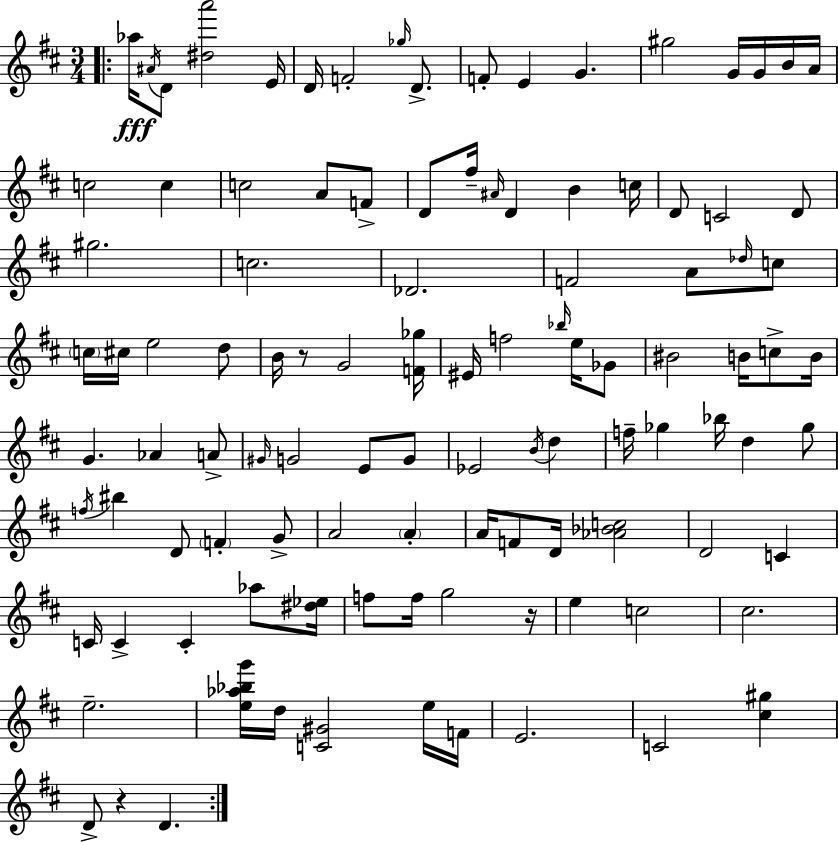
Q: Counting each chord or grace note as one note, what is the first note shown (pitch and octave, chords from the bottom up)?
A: Ab5